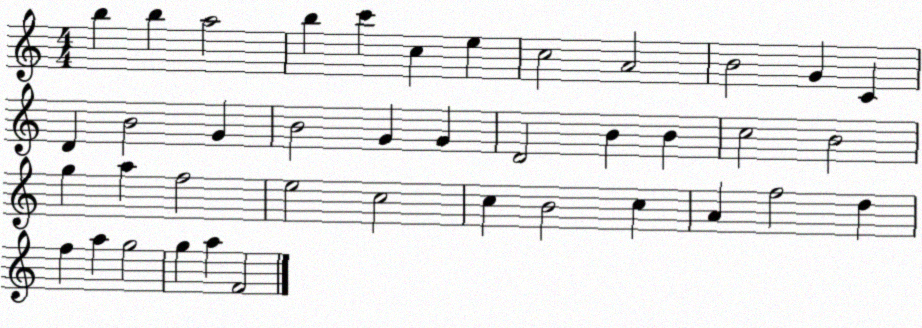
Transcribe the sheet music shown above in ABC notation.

X:1
T:
M:4/4
L:1/8
K:C
b2 b2 a4 | b2 c'2 c2 e2 | c4 A4 | B4 G2 C2 |
D2 B4 G2 | B4 G2 G2 | D4 B2 B2 | c4 B4 |
g2 a2 f4 | e4 c4 | c2 B4 c2 | A2 f4 d2 |
f2 a2 g4 | g2 a2 F4 |]